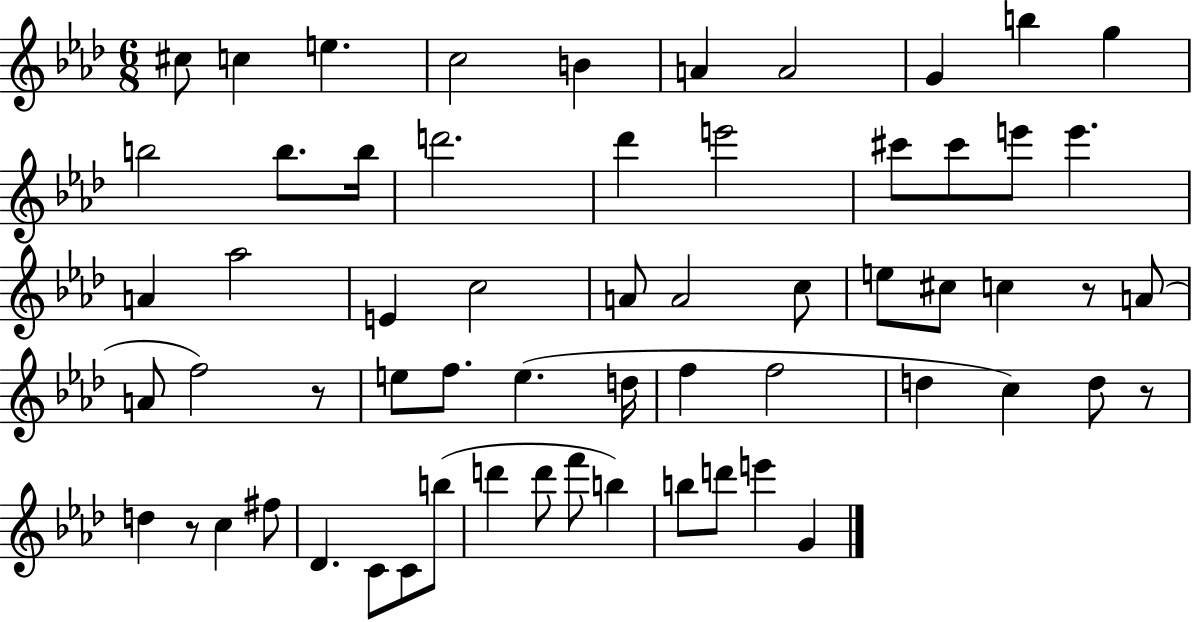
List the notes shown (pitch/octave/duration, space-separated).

C#5/e C5/q E5/q. C5/h B4/q A4/q A4/h G4/q B5/q G5/q B5/h B5/e. B5/s D6/h. Db6/q E6/h C#6/e C#6/e E6/e E6/q. A4/q Ab5/h E4/q C5/h A4/e A4/h C5/e E5/e C#5/e C5/q R/e A4/e A4/e F5/h R/e E5/e F5/e. E5/q. D5/s F5/q F5/h D5/q C5/q D5/e R/e D5/q R/e C5/q F#5/e Db4/q. C4/e C4/e B5/e D6/q D6/e F6/e B5/q B5/e D6/e E6/q G4/q